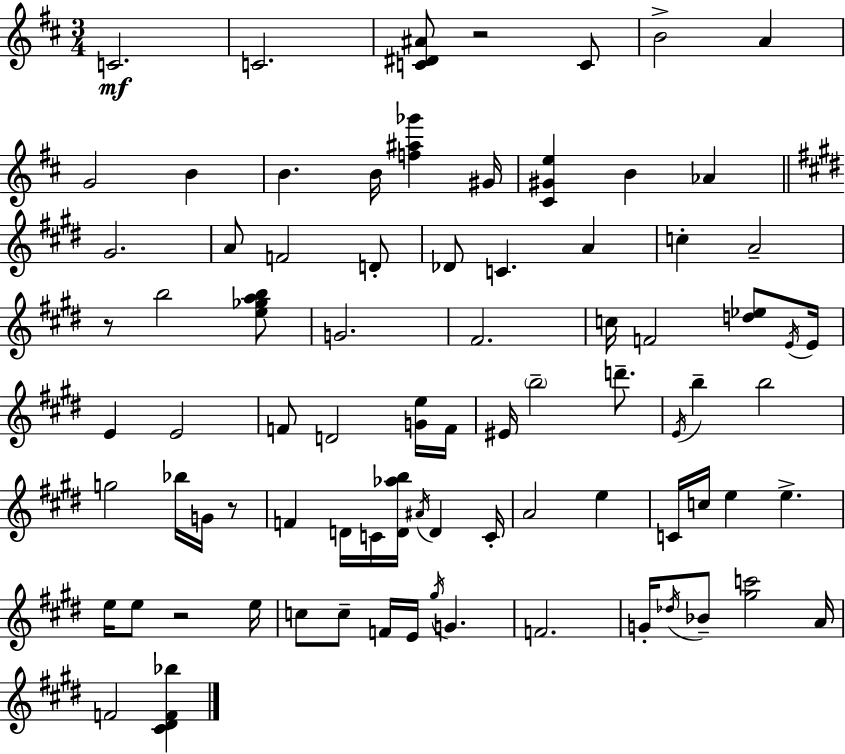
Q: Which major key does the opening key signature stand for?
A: D major